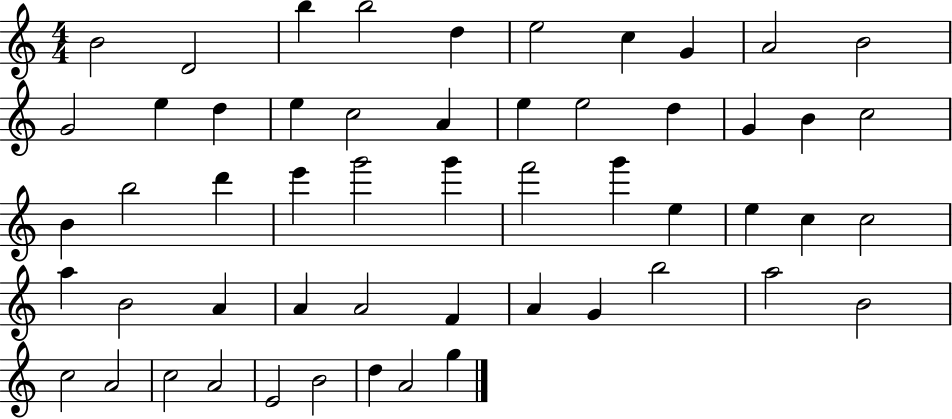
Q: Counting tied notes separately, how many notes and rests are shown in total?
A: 54